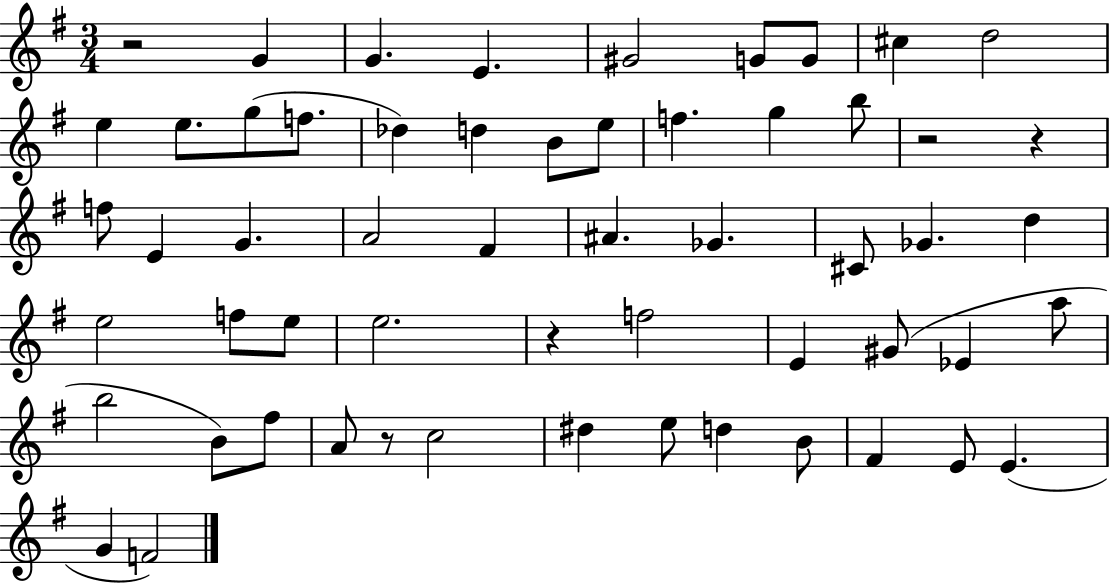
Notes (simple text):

R/h G4/q G4/q. E4/q. G#4/h G4/e G4/e C#5/q D5/h E5/q E5/e. G5/e F5/e. Db5/q D5/q B4/e E5/e F5/q. G5/q B5/e R/h R/q F5/e E4/q G4/q. A4/h F#4/q A#4/q. Gb4/q. C#4/e Gb4/q. D5/q E5/h F5/e E5/e E5/h. R/q F5/h E4/q G#4/e Eb4/q A5/e B5/h B4/e F#5/e A4/e R/e C5/h D#5/q E5/e D5/q B4/e F#4/q E4/e E4/q. G4/q F4/h